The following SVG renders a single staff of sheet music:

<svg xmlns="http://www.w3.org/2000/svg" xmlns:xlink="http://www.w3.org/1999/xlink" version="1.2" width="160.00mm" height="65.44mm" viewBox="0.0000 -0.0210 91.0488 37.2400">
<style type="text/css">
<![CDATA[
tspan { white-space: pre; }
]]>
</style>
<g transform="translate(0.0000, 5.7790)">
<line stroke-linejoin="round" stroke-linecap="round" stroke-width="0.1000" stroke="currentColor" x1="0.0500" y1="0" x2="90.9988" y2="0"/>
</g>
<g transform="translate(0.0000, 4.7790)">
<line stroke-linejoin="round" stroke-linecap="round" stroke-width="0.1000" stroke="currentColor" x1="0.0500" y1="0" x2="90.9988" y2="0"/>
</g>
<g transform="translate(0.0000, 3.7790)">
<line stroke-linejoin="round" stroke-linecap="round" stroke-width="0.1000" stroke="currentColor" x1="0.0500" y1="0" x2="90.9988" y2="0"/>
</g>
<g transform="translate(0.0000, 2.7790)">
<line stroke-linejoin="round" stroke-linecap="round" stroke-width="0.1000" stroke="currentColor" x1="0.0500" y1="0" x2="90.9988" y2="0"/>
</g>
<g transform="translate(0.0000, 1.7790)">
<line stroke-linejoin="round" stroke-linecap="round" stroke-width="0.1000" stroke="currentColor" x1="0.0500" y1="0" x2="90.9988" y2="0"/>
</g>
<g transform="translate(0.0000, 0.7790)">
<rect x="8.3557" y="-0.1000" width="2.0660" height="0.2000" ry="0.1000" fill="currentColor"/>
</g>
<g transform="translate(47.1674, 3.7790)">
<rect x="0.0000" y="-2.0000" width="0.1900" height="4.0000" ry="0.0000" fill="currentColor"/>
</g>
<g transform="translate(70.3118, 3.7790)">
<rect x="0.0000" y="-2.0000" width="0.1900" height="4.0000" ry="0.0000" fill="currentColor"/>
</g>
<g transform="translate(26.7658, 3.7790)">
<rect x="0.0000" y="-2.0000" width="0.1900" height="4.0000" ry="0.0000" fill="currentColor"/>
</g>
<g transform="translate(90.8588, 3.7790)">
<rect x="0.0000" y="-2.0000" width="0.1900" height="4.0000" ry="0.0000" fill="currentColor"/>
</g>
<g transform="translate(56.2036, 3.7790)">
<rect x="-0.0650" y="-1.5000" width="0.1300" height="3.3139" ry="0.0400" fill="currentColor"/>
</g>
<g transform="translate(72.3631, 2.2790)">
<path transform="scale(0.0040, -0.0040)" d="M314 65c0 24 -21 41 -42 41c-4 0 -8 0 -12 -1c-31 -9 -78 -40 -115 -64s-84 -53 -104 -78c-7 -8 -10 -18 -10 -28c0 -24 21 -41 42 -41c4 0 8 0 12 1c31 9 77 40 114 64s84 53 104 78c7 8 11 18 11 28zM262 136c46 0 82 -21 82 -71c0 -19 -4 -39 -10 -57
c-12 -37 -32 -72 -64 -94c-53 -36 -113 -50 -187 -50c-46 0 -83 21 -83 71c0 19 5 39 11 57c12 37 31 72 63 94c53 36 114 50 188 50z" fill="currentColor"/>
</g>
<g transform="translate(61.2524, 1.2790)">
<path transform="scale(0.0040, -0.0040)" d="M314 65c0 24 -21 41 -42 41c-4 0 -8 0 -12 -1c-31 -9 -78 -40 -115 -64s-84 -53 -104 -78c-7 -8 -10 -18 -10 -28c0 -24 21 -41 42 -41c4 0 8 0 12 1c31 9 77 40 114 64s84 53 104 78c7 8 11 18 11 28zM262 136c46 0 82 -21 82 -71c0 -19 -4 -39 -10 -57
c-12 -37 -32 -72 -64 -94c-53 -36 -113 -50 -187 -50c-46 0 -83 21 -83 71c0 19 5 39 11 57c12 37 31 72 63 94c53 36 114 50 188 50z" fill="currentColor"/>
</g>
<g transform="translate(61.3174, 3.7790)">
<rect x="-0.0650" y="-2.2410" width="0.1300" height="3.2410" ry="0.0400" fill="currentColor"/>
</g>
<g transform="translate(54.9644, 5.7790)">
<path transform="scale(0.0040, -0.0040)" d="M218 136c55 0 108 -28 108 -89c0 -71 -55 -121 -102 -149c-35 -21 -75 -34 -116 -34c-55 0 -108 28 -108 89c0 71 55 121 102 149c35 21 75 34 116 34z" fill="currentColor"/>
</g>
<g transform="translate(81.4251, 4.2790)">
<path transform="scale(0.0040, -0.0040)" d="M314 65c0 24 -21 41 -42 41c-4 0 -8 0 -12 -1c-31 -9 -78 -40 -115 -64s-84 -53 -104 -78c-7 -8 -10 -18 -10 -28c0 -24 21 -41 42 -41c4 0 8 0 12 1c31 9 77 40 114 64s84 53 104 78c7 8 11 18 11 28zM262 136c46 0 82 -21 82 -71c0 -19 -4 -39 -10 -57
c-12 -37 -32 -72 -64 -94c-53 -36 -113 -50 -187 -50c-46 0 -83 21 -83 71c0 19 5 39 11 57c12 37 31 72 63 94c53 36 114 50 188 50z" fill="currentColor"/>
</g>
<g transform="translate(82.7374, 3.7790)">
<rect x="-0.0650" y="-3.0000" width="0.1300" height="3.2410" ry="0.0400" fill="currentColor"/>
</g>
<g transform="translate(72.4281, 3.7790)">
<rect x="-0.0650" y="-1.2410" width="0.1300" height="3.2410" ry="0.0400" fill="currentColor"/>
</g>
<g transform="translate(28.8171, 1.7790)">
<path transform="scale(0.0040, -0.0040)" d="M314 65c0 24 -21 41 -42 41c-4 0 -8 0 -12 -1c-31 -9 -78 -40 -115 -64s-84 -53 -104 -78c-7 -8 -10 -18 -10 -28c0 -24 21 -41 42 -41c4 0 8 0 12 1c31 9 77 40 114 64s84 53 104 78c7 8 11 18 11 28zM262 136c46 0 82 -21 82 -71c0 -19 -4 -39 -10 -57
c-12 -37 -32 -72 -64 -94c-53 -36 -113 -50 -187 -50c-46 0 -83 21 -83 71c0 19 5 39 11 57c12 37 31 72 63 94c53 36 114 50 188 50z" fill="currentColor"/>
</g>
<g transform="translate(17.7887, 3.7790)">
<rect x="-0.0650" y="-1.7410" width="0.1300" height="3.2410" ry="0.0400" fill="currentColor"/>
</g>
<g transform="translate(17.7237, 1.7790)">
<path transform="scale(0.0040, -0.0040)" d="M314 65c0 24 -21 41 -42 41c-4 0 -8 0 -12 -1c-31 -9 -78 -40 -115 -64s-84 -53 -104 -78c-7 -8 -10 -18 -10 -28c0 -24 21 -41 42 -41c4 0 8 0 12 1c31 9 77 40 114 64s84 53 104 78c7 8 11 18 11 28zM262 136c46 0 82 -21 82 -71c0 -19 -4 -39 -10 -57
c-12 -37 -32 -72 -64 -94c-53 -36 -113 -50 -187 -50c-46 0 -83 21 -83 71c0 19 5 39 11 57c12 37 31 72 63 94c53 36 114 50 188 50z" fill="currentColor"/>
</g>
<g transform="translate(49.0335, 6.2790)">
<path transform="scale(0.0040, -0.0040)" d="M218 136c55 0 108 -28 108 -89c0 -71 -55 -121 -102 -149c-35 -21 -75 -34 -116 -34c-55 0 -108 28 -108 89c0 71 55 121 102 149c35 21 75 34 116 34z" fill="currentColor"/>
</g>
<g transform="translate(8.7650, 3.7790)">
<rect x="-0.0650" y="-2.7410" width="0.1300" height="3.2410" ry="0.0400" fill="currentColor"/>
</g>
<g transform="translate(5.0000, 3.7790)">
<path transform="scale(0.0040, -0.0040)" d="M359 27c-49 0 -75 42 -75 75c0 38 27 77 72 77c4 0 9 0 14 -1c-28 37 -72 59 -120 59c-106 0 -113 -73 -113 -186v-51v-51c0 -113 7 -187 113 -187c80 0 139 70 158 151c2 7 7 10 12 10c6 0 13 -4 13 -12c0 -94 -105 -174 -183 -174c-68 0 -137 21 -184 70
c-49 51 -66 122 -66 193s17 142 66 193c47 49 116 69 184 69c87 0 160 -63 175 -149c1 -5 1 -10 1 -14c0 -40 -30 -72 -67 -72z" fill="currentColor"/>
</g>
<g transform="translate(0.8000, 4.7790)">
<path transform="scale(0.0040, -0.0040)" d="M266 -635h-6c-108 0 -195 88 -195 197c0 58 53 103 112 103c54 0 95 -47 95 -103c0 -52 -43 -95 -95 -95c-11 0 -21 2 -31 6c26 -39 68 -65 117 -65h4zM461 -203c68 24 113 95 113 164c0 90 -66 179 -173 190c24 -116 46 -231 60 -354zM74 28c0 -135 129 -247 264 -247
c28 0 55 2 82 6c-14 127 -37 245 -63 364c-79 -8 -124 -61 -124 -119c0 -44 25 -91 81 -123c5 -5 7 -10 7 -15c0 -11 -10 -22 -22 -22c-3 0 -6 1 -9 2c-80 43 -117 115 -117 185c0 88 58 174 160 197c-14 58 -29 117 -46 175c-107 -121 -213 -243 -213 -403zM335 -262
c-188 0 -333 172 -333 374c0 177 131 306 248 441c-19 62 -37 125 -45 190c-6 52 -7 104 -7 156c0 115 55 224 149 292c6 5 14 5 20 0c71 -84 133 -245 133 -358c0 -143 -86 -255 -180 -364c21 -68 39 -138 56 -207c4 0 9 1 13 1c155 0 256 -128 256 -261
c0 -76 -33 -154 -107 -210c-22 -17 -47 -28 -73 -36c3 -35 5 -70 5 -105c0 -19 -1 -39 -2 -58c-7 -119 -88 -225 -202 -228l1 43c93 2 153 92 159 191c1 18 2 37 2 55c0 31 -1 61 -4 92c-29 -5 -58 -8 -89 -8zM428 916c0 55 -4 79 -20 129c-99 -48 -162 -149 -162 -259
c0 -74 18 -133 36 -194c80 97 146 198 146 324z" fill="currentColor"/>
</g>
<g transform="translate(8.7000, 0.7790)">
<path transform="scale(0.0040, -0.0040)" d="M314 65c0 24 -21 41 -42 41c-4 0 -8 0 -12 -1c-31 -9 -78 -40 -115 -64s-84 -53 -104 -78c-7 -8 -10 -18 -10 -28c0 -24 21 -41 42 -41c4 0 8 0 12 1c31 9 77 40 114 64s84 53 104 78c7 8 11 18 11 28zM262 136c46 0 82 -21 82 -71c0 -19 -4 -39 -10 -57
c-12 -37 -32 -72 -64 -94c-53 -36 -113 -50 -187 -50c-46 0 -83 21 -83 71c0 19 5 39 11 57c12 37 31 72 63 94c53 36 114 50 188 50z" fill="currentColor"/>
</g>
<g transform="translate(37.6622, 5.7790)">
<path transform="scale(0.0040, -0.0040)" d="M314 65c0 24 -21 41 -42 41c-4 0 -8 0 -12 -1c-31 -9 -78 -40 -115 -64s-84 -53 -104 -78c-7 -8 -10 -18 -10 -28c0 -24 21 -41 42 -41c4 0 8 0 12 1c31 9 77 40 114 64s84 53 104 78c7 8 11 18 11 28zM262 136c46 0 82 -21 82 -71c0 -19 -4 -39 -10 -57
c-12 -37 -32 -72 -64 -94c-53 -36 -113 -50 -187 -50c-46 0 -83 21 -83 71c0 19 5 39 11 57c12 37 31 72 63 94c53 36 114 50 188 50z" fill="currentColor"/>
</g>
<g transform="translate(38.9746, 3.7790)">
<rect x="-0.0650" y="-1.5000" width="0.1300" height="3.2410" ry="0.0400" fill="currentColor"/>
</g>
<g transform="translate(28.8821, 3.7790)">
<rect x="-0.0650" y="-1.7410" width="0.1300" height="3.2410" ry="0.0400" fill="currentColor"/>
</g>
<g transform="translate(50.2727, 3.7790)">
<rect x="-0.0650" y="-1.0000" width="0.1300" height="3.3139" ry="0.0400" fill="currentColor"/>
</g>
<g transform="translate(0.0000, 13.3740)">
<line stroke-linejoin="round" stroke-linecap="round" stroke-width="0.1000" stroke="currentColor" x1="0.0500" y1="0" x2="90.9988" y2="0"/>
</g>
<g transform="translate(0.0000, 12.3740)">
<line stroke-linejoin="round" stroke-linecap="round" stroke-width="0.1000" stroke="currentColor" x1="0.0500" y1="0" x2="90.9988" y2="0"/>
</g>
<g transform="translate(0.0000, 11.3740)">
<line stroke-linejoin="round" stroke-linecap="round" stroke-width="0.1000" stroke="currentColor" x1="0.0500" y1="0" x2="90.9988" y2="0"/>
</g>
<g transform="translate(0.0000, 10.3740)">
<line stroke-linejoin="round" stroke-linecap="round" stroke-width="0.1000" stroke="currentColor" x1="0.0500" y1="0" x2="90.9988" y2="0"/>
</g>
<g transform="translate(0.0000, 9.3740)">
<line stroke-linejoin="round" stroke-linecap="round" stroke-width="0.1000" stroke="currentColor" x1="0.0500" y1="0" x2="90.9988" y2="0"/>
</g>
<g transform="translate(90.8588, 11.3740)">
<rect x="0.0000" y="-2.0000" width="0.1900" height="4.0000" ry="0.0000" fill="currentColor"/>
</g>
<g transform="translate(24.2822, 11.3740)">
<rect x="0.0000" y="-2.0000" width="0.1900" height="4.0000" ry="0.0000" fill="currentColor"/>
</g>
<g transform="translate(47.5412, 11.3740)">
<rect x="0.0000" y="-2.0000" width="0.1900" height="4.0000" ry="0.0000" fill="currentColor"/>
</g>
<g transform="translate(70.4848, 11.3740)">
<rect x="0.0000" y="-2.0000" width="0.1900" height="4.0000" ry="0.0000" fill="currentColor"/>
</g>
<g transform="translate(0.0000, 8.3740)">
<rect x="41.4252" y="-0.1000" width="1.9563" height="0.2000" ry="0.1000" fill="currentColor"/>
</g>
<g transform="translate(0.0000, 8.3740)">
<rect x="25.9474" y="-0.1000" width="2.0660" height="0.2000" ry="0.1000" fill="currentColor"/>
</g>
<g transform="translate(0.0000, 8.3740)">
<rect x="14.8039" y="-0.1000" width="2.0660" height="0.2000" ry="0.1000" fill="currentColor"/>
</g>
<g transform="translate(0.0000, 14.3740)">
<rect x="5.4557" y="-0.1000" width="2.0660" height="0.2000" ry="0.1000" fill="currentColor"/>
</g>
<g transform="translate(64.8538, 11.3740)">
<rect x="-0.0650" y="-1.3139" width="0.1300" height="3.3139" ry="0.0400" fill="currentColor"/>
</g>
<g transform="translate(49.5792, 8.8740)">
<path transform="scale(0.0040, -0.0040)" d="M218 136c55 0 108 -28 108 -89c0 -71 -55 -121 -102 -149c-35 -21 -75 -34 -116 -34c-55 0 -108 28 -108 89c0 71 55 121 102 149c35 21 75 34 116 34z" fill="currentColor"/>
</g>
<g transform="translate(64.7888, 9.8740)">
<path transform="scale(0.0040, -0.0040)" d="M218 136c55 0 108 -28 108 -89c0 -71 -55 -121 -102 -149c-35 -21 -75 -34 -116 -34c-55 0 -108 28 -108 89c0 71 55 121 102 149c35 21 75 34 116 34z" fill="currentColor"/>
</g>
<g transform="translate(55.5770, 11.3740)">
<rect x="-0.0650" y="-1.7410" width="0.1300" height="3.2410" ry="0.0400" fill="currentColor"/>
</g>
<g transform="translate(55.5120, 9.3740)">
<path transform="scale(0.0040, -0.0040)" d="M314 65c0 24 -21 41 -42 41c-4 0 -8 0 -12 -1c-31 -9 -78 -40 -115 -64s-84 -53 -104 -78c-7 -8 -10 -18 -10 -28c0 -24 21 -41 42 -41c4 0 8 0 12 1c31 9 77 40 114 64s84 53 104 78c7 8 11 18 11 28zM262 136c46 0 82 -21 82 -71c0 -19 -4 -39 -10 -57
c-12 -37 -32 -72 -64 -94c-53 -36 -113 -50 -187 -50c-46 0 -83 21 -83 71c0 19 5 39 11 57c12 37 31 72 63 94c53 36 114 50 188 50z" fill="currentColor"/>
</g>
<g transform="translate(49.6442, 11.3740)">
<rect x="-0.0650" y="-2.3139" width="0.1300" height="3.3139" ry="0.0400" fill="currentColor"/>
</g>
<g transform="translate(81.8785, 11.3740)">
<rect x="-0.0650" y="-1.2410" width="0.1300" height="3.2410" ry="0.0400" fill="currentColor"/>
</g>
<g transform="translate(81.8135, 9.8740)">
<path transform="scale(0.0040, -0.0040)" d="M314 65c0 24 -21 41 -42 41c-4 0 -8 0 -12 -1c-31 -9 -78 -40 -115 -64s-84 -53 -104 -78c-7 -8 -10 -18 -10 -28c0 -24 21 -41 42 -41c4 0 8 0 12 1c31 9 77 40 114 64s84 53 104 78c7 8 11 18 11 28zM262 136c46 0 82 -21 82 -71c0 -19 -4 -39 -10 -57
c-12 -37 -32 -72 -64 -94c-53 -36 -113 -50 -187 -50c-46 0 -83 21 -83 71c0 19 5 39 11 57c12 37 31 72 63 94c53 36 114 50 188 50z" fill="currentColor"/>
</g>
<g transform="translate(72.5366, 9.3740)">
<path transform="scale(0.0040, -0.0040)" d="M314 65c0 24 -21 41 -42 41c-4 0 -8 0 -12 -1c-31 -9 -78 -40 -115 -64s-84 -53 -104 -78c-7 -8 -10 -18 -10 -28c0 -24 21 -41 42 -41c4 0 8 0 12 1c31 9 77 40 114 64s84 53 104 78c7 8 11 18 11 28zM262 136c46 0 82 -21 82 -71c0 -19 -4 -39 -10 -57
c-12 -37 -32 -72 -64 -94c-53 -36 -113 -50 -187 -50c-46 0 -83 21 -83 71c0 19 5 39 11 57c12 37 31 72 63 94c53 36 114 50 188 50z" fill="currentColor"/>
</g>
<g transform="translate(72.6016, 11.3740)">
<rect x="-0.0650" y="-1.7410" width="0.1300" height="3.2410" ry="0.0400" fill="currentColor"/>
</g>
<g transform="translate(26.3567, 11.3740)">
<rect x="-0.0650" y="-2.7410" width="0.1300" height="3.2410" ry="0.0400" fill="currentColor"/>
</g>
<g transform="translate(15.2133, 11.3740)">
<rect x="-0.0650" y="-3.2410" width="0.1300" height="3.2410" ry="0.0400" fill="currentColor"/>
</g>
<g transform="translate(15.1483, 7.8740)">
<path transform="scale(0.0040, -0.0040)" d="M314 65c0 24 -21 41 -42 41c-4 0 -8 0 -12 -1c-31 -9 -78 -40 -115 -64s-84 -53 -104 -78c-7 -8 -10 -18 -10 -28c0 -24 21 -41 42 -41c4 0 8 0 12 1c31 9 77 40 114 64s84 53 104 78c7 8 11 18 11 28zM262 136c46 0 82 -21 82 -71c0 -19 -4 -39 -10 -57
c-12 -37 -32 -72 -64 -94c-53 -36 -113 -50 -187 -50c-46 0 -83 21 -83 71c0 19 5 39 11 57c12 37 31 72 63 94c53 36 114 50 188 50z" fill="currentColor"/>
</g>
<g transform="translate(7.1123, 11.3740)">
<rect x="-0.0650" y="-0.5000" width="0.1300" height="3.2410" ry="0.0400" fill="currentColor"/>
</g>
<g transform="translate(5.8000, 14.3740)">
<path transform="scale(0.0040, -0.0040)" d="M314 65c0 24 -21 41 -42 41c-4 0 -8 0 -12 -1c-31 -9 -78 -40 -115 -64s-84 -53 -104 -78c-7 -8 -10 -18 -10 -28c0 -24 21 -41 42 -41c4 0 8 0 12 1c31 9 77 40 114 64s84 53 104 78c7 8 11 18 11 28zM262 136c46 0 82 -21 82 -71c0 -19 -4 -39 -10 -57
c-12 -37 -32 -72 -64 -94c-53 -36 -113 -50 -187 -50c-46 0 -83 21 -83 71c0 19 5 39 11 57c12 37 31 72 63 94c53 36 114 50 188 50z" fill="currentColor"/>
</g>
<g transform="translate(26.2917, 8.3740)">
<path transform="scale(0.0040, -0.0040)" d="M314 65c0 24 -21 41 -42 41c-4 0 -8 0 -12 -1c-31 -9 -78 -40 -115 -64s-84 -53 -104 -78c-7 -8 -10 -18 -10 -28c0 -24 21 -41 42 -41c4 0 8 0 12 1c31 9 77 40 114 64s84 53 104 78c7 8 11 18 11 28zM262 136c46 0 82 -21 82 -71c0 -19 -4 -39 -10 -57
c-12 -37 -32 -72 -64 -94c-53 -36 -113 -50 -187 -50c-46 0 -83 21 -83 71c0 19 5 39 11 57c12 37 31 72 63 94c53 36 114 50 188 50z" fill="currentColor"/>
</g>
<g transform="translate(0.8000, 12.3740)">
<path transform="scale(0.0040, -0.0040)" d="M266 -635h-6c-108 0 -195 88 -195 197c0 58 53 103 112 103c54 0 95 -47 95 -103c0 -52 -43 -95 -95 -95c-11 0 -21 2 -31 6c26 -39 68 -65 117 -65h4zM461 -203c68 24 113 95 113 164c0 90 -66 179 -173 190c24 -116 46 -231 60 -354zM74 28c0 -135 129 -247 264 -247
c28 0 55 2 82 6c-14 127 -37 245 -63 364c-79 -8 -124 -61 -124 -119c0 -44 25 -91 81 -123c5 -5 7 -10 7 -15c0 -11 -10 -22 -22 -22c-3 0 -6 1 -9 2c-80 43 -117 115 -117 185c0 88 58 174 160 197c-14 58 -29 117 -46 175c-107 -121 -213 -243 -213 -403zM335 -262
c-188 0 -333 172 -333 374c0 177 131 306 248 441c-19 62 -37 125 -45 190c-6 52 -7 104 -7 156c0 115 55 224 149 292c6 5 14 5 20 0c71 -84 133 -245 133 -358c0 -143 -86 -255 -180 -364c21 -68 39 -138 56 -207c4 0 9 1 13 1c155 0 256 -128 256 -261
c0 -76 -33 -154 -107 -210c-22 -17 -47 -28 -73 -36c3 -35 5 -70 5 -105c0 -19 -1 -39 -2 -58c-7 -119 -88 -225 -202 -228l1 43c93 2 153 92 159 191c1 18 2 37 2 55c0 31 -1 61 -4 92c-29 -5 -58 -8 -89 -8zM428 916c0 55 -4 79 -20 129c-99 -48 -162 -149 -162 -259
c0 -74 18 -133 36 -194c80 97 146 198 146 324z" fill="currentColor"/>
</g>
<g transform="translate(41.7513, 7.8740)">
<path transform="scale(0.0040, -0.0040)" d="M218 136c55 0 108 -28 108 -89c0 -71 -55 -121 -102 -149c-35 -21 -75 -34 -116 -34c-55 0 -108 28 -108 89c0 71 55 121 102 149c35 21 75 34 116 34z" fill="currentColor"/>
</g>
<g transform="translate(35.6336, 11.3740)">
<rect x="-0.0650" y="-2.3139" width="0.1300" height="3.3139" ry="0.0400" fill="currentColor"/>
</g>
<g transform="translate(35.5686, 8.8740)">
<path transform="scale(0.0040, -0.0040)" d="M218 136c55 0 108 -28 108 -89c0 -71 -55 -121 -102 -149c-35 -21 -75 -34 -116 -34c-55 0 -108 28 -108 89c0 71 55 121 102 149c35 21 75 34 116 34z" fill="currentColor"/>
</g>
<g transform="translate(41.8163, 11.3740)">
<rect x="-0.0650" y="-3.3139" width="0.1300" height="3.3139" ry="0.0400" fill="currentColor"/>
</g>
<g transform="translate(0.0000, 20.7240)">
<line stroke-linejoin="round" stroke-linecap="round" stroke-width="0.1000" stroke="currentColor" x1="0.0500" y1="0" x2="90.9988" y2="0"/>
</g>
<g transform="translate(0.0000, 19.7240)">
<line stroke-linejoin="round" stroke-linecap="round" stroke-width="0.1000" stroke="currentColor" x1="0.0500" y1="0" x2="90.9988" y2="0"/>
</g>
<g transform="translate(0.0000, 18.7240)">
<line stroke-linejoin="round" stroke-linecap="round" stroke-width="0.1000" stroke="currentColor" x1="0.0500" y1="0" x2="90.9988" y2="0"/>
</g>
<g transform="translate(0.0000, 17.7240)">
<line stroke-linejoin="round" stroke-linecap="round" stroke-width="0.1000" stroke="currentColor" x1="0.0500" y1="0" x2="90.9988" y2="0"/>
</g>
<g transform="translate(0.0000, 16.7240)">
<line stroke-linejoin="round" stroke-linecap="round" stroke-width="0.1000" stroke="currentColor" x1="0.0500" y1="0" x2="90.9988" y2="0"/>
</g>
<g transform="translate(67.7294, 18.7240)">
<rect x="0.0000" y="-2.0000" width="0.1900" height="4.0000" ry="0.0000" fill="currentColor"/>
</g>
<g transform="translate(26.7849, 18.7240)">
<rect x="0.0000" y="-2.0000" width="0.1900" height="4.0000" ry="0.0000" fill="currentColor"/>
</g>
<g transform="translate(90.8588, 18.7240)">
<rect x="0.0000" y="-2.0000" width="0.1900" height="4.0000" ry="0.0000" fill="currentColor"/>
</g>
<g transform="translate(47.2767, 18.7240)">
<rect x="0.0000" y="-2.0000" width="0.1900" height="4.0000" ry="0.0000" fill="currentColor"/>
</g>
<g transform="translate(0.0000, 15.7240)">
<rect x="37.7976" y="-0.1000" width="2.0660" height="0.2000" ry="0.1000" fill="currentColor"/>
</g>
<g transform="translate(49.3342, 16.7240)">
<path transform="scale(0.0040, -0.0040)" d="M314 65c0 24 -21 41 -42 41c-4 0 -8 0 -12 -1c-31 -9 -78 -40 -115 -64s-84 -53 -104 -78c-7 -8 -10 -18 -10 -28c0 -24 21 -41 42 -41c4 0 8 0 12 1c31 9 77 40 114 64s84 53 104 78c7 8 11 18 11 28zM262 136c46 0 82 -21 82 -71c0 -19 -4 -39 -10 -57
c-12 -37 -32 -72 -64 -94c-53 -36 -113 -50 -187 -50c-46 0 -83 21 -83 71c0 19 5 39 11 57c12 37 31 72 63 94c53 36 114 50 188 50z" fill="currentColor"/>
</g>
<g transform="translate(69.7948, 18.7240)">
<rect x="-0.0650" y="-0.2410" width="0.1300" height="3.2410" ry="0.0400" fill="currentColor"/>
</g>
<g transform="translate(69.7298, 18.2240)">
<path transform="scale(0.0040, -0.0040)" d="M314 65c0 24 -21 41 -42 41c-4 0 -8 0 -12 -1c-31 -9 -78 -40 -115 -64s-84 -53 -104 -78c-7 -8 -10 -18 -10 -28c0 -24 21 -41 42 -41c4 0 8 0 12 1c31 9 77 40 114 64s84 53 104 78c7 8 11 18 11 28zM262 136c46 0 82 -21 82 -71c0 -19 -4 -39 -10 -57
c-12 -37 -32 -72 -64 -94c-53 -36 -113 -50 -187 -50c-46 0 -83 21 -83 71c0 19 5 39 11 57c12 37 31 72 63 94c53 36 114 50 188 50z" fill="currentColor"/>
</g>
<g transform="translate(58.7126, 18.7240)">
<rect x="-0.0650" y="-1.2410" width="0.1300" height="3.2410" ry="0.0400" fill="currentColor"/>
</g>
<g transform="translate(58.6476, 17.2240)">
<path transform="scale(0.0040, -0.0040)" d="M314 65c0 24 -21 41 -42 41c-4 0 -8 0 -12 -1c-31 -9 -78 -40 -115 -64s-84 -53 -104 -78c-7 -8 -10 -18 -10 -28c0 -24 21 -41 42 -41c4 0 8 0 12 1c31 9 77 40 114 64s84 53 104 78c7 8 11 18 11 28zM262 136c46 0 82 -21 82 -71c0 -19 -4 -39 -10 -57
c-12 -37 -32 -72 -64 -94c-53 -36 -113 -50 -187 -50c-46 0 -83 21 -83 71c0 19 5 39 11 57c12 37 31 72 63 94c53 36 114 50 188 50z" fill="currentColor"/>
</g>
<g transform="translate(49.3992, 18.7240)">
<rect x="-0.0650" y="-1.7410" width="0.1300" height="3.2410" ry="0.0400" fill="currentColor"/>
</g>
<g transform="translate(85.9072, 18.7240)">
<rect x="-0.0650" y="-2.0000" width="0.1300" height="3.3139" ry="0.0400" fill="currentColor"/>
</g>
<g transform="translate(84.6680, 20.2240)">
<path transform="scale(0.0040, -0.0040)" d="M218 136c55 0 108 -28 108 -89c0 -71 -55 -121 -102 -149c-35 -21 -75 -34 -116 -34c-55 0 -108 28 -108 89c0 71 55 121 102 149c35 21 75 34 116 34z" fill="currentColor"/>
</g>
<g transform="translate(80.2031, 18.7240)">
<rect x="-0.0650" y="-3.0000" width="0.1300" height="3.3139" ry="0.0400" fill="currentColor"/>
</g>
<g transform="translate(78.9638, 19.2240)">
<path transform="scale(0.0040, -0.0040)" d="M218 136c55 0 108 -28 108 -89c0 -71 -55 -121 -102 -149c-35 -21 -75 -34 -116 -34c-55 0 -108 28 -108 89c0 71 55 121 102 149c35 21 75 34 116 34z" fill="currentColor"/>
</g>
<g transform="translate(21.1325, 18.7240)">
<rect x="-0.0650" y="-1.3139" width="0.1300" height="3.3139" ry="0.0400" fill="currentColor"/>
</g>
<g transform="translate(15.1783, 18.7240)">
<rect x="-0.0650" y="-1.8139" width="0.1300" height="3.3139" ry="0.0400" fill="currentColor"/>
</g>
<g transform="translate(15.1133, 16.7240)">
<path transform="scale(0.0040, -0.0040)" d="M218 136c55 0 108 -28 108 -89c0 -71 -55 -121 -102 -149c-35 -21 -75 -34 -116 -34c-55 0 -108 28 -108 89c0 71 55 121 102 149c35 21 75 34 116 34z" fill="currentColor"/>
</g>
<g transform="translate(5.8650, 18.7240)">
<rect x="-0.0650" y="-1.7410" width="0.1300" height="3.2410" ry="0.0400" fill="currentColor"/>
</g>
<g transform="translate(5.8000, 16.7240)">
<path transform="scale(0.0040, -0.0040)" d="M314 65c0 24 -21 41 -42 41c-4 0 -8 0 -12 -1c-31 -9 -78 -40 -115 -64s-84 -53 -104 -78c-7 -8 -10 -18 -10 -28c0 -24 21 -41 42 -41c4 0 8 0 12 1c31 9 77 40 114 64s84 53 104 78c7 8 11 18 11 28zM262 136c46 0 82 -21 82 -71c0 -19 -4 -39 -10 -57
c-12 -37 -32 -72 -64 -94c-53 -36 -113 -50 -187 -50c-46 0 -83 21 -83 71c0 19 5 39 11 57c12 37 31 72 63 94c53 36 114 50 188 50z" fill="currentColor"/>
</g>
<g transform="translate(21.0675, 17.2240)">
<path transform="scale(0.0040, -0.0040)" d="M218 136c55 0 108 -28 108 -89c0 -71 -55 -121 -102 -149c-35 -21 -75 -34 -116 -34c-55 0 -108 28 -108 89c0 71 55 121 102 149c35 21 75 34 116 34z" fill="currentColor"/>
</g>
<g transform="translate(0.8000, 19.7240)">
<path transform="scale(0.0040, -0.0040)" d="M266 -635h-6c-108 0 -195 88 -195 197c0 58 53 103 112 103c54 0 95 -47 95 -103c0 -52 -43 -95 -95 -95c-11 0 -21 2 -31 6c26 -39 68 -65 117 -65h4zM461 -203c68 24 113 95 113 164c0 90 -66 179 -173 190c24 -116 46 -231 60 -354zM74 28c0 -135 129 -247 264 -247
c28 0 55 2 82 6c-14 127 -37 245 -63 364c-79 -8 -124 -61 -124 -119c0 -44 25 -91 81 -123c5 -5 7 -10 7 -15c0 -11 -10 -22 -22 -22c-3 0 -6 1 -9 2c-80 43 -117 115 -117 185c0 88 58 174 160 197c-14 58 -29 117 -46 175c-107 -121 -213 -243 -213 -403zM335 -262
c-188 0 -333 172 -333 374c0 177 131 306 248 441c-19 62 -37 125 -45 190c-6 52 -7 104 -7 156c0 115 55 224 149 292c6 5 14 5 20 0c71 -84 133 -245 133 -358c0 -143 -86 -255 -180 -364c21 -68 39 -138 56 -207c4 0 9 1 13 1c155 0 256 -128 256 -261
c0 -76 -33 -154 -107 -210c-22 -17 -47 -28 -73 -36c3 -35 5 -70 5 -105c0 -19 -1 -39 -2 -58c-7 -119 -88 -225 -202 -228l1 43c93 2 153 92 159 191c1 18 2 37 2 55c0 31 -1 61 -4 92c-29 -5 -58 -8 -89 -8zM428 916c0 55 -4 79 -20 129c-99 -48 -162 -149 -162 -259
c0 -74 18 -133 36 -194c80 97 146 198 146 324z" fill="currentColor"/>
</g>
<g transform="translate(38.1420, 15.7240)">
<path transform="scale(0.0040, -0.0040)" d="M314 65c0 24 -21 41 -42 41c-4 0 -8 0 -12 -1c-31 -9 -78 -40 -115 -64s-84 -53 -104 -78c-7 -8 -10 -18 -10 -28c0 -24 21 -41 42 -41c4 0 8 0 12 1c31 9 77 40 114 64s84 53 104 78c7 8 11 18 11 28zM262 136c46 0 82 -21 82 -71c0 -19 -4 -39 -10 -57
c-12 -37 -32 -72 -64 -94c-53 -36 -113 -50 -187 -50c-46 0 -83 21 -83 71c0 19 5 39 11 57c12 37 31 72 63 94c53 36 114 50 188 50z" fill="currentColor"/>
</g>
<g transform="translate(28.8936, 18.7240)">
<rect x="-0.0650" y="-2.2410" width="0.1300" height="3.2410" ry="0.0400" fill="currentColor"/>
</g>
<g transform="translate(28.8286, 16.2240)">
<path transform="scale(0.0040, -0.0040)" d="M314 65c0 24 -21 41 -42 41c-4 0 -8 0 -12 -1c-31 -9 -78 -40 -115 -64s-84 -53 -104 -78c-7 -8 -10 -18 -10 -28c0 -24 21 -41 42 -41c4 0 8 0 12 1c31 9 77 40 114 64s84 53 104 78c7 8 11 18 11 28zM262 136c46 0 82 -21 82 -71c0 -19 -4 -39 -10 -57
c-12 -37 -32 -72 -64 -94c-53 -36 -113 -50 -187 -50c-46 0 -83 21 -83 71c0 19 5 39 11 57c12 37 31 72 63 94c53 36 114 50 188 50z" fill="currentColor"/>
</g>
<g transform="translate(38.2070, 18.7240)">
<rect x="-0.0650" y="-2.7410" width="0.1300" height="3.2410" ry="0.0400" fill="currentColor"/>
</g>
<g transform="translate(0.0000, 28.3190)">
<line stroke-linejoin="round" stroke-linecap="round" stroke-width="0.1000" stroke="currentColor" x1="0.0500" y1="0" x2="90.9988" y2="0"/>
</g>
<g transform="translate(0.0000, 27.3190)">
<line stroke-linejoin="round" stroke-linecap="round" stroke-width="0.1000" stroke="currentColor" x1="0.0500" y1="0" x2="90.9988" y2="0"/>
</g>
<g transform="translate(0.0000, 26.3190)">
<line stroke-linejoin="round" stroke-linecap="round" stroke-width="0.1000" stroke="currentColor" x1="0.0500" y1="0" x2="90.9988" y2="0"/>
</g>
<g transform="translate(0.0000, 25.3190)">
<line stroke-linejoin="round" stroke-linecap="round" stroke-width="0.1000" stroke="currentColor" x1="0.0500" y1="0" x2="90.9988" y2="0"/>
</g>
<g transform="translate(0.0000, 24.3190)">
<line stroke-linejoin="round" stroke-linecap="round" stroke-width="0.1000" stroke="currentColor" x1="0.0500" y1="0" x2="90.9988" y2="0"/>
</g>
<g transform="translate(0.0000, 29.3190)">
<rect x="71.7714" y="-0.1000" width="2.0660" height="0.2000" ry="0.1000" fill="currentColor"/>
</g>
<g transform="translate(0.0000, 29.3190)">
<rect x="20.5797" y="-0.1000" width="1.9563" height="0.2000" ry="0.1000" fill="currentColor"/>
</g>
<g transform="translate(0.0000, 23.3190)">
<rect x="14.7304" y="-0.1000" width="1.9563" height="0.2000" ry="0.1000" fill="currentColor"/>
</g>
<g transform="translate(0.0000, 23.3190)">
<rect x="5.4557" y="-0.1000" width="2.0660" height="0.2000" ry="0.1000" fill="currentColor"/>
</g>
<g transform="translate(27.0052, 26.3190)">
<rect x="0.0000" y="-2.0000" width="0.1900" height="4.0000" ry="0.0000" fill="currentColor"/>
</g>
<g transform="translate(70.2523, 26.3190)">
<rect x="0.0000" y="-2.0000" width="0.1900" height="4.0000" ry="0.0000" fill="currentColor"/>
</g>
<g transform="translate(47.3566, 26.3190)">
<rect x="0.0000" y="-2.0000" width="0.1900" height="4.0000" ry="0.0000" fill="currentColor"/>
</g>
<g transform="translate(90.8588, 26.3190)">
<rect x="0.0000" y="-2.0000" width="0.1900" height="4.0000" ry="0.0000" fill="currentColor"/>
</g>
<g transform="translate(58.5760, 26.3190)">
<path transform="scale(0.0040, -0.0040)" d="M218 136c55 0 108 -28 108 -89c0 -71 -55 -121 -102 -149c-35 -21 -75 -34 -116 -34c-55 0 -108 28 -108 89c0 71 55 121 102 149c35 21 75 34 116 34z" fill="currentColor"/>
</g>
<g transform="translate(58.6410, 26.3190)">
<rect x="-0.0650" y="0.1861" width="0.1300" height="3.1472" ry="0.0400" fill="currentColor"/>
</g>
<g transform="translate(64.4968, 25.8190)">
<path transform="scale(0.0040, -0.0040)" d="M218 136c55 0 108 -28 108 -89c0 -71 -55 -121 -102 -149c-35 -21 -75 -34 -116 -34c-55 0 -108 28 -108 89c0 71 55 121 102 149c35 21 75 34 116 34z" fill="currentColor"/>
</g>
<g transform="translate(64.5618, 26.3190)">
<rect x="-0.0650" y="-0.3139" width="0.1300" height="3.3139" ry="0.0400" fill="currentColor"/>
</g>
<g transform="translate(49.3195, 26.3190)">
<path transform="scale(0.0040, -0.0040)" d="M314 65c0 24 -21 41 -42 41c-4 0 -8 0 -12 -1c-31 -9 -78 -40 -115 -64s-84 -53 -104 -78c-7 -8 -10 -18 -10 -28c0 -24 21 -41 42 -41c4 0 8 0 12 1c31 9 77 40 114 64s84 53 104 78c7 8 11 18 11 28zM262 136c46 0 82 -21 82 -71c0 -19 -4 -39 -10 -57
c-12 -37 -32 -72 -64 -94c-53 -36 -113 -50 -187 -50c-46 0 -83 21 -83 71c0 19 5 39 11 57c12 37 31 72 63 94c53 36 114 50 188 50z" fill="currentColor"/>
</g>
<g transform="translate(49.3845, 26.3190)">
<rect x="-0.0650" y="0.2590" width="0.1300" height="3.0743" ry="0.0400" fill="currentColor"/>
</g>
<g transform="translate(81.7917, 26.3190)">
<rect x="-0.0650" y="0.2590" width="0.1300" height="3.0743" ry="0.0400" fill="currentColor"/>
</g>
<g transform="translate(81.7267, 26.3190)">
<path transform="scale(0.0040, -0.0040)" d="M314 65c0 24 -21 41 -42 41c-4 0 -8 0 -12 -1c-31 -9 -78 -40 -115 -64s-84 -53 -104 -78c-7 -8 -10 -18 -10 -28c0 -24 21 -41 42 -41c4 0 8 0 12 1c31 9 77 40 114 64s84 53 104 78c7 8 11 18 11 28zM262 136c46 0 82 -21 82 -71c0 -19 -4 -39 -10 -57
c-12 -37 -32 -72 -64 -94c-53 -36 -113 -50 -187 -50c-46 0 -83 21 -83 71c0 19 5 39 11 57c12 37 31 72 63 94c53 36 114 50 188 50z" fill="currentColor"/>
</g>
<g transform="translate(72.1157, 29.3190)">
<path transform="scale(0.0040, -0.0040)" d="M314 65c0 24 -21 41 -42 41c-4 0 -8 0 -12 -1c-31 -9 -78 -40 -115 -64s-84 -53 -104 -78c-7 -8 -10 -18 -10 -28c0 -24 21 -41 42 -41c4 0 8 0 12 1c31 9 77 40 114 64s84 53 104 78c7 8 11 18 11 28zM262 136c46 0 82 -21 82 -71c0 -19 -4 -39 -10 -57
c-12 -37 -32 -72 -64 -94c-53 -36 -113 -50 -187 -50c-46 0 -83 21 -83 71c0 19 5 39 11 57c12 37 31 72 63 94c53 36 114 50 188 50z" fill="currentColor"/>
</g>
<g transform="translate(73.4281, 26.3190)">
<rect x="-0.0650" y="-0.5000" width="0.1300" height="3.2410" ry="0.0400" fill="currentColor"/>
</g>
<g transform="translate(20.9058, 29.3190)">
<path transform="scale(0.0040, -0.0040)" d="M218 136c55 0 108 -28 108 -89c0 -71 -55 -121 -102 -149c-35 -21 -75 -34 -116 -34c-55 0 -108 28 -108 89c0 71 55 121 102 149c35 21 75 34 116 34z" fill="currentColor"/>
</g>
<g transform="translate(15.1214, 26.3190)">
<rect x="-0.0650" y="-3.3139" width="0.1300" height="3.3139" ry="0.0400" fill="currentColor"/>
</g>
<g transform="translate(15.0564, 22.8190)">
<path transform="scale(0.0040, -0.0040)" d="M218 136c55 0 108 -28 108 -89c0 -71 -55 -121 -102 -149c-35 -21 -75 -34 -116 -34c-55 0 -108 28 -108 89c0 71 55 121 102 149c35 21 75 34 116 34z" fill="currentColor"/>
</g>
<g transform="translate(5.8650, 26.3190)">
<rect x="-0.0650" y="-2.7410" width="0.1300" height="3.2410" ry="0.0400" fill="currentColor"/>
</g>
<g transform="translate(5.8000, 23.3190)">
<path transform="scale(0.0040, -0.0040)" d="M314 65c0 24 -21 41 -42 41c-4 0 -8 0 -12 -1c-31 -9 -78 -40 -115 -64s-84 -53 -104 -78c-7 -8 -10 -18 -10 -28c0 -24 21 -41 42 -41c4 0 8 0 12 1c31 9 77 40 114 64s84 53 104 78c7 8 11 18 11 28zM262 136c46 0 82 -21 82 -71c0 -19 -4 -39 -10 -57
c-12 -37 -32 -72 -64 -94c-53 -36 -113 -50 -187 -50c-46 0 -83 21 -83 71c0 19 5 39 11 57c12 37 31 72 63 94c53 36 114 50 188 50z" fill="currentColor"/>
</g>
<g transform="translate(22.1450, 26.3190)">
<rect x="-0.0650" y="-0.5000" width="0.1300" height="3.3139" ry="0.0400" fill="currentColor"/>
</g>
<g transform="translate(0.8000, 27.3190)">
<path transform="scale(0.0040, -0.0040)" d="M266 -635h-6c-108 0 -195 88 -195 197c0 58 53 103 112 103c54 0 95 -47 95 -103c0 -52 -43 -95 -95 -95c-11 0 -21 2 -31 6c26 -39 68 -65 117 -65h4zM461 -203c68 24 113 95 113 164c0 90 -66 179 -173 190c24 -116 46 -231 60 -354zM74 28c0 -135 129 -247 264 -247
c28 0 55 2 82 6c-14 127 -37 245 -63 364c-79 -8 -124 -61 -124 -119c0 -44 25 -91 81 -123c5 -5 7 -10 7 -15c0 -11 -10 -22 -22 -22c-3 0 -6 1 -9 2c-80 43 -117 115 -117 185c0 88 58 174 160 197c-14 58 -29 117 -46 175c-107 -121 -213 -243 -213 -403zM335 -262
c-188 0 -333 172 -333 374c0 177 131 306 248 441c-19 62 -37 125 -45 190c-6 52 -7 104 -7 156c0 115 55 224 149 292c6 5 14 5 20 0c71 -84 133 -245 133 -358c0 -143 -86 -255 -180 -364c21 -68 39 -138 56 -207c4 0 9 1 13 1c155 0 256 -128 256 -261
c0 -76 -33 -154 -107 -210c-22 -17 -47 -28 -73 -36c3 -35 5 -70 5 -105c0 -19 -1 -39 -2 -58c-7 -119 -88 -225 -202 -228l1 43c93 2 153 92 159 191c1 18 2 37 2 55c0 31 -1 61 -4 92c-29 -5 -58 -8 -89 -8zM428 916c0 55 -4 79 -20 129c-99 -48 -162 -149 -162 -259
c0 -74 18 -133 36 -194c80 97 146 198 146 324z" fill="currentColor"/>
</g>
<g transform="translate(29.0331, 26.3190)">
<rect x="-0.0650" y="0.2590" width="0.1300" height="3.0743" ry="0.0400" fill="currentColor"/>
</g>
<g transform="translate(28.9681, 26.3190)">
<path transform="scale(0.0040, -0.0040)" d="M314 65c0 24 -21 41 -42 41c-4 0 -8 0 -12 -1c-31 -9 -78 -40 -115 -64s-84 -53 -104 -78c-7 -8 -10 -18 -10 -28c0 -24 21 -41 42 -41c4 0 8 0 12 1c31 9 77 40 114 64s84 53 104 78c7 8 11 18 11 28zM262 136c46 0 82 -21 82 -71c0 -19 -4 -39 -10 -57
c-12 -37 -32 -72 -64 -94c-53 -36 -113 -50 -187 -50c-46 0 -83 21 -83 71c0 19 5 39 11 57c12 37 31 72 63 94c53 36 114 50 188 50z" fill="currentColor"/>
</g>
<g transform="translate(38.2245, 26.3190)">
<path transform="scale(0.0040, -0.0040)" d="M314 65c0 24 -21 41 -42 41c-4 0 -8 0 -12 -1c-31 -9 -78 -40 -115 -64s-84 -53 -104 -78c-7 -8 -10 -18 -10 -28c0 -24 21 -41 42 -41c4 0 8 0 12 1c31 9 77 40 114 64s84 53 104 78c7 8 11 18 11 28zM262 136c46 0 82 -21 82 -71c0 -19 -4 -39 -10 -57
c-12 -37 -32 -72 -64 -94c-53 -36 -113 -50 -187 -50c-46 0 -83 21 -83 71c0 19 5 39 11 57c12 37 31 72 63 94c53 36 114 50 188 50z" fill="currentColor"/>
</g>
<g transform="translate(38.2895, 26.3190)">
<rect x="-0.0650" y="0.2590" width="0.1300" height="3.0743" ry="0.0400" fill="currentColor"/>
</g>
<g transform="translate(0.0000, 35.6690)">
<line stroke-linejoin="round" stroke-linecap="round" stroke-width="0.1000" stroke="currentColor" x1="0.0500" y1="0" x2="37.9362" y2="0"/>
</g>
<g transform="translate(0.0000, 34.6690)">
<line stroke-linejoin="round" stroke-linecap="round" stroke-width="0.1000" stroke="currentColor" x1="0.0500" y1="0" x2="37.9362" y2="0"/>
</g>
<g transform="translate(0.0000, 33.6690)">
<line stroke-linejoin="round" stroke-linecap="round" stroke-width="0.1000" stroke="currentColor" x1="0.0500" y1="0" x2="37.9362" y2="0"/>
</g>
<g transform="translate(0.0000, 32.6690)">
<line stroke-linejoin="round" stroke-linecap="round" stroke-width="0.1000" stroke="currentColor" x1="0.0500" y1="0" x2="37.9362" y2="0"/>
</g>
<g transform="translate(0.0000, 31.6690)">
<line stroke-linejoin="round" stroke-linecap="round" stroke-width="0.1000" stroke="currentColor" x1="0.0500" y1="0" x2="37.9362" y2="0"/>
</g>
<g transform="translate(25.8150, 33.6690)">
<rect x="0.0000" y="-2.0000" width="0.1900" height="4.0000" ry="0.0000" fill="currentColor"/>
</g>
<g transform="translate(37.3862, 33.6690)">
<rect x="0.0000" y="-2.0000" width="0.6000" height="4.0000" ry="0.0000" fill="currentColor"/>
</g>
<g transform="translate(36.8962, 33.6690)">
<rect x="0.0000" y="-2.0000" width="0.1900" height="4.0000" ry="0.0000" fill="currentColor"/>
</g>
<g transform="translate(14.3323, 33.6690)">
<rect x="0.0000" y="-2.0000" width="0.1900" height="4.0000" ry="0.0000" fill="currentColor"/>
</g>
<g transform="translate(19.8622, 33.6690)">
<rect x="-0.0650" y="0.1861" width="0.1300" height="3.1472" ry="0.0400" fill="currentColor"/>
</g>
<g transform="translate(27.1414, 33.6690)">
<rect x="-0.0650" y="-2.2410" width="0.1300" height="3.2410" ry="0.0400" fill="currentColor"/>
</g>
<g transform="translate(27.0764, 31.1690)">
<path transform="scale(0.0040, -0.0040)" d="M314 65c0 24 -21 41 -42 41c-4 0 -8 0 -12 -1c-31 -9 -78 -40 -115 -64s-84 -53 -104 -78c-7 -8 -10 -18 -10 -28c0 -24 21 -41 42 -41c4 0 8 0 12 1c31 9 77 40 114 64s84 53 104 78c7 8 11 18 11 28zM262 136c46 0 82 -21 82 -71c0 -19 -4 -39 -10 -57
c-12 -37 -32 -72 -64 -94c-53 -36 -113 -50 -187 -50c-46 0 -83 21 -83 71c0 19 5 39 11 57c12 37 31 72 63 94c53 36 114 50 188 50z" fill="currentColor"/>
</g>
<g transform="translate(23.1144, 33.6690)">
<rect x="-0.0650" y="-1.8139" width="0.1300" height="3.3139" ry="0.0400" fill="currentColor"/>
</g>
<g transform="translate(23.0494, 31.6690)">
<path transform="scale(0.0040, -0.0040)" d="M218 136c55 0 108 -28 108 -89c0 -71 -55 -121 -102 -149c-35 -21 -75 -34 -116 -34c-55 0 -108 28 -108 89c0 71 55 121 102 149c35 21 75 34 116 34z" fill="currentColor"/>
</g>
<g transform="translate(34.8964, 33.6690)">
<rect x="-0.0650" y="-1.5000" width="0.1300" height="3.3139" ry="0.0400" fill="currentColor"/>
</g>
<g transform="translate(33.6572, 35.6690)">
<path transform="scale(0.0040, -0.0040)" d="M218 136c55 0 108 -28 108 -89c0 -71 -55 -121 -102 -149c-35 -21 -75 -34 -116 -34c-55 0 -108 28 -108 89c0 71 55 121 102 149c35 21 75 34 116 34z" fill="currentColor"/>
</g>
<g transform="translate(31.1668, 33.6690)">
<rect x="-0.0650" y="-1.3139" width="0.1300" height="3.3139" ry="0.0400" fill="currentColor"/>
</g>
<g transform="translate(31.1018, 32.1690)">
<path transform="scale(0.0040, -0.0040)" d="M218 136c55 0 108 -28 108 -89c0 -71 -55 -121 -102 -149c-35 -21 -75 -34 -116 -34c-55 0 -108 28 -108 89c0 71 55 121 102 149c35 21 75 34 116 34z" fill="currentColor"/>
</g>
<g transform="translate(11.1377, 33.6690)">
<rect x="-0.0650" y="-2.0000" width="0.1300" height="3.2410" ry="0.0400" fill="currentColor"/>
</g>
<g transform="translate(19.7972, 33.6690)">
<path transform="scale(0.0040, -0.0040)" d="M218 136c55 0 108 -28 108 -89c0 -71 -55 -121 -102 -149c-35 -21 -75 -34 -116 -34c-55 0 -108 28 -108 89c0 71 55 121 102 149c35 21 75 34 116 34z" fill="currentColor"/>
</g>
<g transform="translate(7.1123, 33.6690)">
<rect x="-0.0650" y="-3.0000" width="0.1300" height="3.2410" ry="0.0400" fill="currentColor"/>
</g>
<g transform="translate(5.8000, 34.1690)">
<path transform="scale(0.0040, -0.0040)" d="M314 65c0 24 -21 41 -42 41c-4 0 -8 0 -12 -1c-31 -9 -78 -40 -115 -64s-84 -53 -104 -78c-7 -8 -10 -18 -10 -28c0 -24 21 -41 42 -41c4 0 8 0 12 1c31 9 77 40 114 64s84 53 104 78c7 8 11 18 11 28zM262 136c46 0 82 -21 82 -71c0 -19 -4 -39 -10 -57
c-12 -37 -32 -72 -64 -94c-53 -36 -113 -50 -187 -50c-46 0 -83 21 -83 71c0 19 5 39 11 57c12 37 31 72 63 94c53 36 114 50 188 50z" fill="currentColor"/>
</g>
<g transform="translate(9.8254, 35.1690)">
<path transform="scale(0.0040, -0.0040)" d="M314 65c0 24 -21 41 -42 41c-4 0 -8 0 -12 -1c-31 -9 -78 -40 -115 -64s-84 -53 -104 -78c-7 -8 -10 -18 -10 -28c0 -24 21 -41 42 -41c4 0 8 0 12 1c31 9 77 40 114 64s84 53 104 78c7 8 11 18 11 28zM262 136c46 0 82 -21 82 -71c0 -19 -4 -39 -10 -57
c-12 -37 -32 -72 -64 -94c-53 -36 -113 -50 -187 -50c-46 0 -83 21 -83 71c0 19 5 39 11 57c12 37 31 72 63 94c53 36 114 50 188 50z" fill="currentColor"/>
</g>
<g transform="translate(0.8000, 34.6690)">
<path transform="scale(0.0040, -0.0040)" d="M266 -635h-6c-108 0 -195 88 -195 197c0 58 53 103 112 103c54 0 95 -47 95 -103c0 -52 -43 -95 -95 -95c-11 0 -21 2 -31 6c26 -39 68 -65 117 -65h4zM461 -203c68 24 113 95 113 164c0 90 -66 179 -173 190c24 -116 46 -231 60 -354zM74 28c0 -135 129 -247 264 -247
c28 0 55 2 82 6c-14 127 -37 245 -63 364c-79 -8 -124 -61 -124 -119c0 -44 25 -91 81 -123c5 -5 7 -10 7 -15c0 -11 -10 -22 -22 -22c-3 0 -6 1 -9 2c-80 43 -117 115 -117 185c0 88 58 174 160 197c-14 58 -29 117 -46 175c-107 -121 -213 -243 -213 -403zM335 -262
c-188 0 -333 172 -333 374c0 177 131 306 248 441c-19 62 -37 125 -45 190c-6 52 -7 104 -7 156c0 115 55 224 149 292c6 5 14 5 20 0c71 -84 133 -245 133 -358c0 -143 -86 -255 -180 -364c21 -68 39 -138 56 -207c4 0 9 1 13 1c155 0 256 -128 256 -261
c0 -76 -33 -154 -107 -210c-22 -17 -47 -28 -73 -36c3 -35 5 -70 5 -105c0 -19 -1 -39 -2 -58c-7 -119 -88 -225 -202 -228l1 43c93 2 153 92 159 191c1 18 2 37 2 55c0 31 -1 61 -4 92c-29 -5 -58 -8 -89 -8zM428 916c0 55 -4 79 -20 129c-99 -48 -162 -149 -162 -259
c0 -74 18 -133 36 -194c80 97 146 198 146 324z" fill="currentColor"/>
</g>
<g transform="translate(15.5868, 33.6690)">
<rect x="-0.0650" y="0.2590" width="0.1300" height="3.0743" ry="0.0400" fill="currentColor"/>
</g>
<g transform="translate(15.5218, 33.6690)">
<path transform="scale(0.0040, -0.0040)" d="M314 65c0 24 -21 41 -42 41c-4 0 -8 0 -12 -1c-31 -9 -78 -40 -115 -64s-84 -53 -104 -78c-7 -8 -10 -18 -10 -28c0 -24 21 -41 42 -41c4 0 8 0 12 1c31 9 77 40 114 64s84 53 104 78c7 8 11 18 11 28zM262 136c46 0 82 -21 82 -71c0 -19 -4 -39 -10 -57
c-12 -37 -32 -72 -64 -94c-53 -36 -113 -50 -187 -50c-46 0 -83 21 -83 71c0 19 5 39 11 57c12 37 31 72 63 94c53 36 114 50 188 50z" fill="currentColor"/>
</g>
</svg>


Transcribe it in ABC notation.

X:1
T:
M:C
L:1/8
K:C
a4 f4 | f4 E4 | D2 E2 g4 | e4 A4 |
C4 b4 | a4 g2 b2 | g2 f4 e2 | f4 e4 |
f4 f2 e2 | g4 a4 | f4 e4 | c4 A2 F2 |
a4 b2 C2 | B4 B4 | B4 B2 c2 | C4 B4 |
A4 F4 | B4 B2 f2 | g4 e2 E2 |]